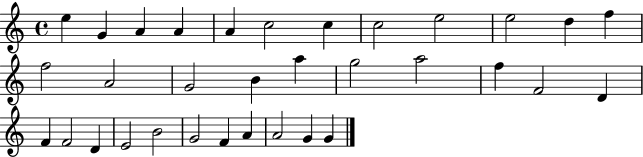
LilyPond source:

{
  \clef treble
  \time 4/4
  \defaultTimeSignature
  \key c \major
  e''4 g'4 a'4 a'4 | a'4 c''2 c''4 | c''2 e''2 | e''2 d''4 f''4 | \break f''2 a'2 | g'2 b'4 a''4 | g''2 a''2 | f''4 f'2 d'4 | \break f'4 f'2 d'4 | e'2 b'2 | g'2 f'4 a'4 | a'2 g'4 g'4 | \break \bar "|."
}